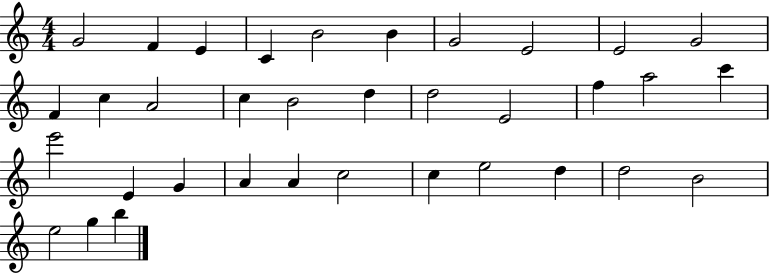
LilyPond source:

{
  \clef treble
  \numericTimeSignature
  \time 4/4
  \key c \major
  g'2 f'4 e'4 | c'4 b'2 b'4 | g'2 e'2 | e'2 g'2 | \break f'4 c''4 a'2 | c''4 b'2 d''4 | d''2 e'2 | f''4 a''2 c'''4 | \break e'''2 e'4 g'4 | a'4 a'4 c''2 | c''4 e''2 d''4 | d''2 b'2 | \break e''2 g''4 b''4 | \bar "|."
}